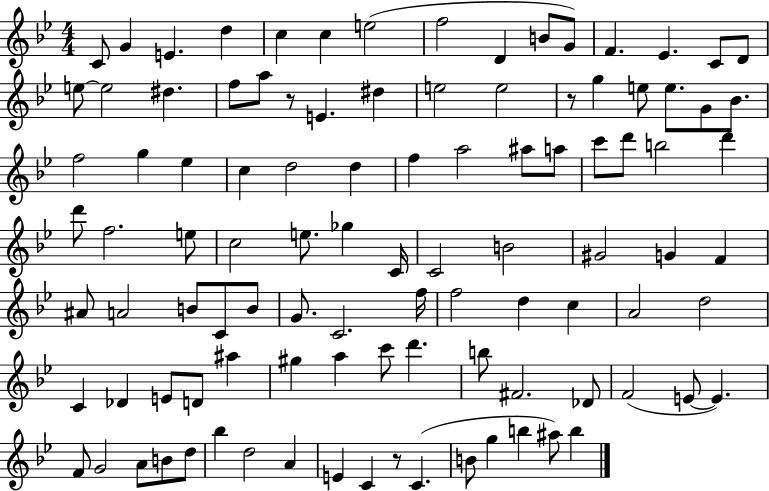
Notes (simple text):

C4/e G4/q E4/q. D5/q C5/q C5/q E5/h F5/h D4/q B4/e G4/e F4/q. Eb4/q. C4/e D4/e E5/e E5/h D#5/q. F5/e A5/e R/e E4/q. D#5/q E5/h E5/h R/e G5/q E5/e E5/e. G4/e Bb4/e. F5/h G5/q Eb5/q C5/q D5/h D5/q F5/q A5/h A#5/e A5/e C6/e D6/e B5/h D6/q D6/e F5/h. E5/e C5/h E5/e. Gb5/q C4/s C4/h B4/h G#4/h G4/q F4/q A#4/e A4/h B4/e C4/e B4/e G4/e. C4/h. F5/s F5/h D5/q C5/q A4/h D5/h C4/q Db4/q E4/e D4/e A#5/q G#5/q A5/q C6/e D6/q. B5/e F#4/h. Db4/e F4/h E4/e E4/q. F4/e G4/h A4/e B4/e D5/e Bb5/q D5/h A4/q E4/q C4/q R/e C4/q. B4/e G5/q B5/q A#5/e B5/q